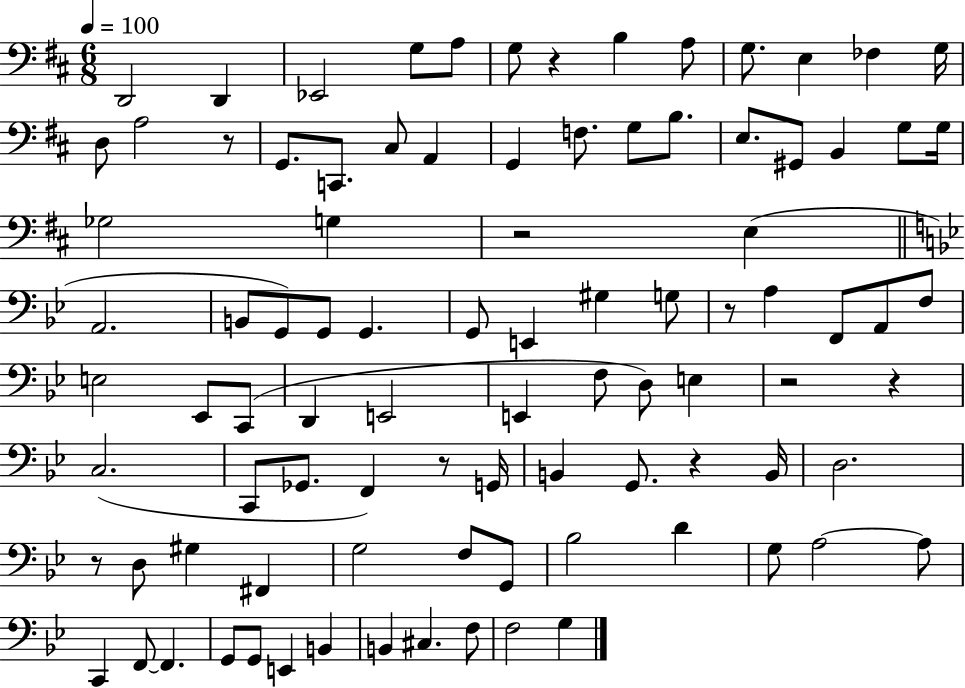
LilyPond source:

{
  \clef bass
  \numericTimeSignature
  \time 6/8
  \key d \major
  \tempo 4 = 100
  d,2 d,4 | ees,2 g8 a8 | g8 r4 b4 a8 | g8. e4 fes4 g16 | \break d8 a2 r8 | g,8. c,8. cis8 a,4 | g,4 f8. g8 b8. | e8. gis,8 b,4 g8 g16 | \break ges2 g4 | r2 e4( | \bar "||" \break \key bes \major a,2. | b,8 g,8) g,8 g,4. | g,8 e,4 gis4 g8 | r8 a4 f,8 a,8 f8 | \break e2 ees,8 c,8( | d,4 e,2 | e,4 f8 d8) e4 | r2 r4 | \break c2.( | c,8 ges,8. f,4) r8 g,16 | b,4 g,8. r4 b,16 | d2. | \break r8 d8 gis4 fis,4 | g2 f8 g,8 | bes2 d'4 | g8 a2~ a8 | \break c,4 f,8~ f,4. | g,8 g,8 e,4 b,4 | b,4 cis4. f8 | f2 g4 | \break \bar "|."
}